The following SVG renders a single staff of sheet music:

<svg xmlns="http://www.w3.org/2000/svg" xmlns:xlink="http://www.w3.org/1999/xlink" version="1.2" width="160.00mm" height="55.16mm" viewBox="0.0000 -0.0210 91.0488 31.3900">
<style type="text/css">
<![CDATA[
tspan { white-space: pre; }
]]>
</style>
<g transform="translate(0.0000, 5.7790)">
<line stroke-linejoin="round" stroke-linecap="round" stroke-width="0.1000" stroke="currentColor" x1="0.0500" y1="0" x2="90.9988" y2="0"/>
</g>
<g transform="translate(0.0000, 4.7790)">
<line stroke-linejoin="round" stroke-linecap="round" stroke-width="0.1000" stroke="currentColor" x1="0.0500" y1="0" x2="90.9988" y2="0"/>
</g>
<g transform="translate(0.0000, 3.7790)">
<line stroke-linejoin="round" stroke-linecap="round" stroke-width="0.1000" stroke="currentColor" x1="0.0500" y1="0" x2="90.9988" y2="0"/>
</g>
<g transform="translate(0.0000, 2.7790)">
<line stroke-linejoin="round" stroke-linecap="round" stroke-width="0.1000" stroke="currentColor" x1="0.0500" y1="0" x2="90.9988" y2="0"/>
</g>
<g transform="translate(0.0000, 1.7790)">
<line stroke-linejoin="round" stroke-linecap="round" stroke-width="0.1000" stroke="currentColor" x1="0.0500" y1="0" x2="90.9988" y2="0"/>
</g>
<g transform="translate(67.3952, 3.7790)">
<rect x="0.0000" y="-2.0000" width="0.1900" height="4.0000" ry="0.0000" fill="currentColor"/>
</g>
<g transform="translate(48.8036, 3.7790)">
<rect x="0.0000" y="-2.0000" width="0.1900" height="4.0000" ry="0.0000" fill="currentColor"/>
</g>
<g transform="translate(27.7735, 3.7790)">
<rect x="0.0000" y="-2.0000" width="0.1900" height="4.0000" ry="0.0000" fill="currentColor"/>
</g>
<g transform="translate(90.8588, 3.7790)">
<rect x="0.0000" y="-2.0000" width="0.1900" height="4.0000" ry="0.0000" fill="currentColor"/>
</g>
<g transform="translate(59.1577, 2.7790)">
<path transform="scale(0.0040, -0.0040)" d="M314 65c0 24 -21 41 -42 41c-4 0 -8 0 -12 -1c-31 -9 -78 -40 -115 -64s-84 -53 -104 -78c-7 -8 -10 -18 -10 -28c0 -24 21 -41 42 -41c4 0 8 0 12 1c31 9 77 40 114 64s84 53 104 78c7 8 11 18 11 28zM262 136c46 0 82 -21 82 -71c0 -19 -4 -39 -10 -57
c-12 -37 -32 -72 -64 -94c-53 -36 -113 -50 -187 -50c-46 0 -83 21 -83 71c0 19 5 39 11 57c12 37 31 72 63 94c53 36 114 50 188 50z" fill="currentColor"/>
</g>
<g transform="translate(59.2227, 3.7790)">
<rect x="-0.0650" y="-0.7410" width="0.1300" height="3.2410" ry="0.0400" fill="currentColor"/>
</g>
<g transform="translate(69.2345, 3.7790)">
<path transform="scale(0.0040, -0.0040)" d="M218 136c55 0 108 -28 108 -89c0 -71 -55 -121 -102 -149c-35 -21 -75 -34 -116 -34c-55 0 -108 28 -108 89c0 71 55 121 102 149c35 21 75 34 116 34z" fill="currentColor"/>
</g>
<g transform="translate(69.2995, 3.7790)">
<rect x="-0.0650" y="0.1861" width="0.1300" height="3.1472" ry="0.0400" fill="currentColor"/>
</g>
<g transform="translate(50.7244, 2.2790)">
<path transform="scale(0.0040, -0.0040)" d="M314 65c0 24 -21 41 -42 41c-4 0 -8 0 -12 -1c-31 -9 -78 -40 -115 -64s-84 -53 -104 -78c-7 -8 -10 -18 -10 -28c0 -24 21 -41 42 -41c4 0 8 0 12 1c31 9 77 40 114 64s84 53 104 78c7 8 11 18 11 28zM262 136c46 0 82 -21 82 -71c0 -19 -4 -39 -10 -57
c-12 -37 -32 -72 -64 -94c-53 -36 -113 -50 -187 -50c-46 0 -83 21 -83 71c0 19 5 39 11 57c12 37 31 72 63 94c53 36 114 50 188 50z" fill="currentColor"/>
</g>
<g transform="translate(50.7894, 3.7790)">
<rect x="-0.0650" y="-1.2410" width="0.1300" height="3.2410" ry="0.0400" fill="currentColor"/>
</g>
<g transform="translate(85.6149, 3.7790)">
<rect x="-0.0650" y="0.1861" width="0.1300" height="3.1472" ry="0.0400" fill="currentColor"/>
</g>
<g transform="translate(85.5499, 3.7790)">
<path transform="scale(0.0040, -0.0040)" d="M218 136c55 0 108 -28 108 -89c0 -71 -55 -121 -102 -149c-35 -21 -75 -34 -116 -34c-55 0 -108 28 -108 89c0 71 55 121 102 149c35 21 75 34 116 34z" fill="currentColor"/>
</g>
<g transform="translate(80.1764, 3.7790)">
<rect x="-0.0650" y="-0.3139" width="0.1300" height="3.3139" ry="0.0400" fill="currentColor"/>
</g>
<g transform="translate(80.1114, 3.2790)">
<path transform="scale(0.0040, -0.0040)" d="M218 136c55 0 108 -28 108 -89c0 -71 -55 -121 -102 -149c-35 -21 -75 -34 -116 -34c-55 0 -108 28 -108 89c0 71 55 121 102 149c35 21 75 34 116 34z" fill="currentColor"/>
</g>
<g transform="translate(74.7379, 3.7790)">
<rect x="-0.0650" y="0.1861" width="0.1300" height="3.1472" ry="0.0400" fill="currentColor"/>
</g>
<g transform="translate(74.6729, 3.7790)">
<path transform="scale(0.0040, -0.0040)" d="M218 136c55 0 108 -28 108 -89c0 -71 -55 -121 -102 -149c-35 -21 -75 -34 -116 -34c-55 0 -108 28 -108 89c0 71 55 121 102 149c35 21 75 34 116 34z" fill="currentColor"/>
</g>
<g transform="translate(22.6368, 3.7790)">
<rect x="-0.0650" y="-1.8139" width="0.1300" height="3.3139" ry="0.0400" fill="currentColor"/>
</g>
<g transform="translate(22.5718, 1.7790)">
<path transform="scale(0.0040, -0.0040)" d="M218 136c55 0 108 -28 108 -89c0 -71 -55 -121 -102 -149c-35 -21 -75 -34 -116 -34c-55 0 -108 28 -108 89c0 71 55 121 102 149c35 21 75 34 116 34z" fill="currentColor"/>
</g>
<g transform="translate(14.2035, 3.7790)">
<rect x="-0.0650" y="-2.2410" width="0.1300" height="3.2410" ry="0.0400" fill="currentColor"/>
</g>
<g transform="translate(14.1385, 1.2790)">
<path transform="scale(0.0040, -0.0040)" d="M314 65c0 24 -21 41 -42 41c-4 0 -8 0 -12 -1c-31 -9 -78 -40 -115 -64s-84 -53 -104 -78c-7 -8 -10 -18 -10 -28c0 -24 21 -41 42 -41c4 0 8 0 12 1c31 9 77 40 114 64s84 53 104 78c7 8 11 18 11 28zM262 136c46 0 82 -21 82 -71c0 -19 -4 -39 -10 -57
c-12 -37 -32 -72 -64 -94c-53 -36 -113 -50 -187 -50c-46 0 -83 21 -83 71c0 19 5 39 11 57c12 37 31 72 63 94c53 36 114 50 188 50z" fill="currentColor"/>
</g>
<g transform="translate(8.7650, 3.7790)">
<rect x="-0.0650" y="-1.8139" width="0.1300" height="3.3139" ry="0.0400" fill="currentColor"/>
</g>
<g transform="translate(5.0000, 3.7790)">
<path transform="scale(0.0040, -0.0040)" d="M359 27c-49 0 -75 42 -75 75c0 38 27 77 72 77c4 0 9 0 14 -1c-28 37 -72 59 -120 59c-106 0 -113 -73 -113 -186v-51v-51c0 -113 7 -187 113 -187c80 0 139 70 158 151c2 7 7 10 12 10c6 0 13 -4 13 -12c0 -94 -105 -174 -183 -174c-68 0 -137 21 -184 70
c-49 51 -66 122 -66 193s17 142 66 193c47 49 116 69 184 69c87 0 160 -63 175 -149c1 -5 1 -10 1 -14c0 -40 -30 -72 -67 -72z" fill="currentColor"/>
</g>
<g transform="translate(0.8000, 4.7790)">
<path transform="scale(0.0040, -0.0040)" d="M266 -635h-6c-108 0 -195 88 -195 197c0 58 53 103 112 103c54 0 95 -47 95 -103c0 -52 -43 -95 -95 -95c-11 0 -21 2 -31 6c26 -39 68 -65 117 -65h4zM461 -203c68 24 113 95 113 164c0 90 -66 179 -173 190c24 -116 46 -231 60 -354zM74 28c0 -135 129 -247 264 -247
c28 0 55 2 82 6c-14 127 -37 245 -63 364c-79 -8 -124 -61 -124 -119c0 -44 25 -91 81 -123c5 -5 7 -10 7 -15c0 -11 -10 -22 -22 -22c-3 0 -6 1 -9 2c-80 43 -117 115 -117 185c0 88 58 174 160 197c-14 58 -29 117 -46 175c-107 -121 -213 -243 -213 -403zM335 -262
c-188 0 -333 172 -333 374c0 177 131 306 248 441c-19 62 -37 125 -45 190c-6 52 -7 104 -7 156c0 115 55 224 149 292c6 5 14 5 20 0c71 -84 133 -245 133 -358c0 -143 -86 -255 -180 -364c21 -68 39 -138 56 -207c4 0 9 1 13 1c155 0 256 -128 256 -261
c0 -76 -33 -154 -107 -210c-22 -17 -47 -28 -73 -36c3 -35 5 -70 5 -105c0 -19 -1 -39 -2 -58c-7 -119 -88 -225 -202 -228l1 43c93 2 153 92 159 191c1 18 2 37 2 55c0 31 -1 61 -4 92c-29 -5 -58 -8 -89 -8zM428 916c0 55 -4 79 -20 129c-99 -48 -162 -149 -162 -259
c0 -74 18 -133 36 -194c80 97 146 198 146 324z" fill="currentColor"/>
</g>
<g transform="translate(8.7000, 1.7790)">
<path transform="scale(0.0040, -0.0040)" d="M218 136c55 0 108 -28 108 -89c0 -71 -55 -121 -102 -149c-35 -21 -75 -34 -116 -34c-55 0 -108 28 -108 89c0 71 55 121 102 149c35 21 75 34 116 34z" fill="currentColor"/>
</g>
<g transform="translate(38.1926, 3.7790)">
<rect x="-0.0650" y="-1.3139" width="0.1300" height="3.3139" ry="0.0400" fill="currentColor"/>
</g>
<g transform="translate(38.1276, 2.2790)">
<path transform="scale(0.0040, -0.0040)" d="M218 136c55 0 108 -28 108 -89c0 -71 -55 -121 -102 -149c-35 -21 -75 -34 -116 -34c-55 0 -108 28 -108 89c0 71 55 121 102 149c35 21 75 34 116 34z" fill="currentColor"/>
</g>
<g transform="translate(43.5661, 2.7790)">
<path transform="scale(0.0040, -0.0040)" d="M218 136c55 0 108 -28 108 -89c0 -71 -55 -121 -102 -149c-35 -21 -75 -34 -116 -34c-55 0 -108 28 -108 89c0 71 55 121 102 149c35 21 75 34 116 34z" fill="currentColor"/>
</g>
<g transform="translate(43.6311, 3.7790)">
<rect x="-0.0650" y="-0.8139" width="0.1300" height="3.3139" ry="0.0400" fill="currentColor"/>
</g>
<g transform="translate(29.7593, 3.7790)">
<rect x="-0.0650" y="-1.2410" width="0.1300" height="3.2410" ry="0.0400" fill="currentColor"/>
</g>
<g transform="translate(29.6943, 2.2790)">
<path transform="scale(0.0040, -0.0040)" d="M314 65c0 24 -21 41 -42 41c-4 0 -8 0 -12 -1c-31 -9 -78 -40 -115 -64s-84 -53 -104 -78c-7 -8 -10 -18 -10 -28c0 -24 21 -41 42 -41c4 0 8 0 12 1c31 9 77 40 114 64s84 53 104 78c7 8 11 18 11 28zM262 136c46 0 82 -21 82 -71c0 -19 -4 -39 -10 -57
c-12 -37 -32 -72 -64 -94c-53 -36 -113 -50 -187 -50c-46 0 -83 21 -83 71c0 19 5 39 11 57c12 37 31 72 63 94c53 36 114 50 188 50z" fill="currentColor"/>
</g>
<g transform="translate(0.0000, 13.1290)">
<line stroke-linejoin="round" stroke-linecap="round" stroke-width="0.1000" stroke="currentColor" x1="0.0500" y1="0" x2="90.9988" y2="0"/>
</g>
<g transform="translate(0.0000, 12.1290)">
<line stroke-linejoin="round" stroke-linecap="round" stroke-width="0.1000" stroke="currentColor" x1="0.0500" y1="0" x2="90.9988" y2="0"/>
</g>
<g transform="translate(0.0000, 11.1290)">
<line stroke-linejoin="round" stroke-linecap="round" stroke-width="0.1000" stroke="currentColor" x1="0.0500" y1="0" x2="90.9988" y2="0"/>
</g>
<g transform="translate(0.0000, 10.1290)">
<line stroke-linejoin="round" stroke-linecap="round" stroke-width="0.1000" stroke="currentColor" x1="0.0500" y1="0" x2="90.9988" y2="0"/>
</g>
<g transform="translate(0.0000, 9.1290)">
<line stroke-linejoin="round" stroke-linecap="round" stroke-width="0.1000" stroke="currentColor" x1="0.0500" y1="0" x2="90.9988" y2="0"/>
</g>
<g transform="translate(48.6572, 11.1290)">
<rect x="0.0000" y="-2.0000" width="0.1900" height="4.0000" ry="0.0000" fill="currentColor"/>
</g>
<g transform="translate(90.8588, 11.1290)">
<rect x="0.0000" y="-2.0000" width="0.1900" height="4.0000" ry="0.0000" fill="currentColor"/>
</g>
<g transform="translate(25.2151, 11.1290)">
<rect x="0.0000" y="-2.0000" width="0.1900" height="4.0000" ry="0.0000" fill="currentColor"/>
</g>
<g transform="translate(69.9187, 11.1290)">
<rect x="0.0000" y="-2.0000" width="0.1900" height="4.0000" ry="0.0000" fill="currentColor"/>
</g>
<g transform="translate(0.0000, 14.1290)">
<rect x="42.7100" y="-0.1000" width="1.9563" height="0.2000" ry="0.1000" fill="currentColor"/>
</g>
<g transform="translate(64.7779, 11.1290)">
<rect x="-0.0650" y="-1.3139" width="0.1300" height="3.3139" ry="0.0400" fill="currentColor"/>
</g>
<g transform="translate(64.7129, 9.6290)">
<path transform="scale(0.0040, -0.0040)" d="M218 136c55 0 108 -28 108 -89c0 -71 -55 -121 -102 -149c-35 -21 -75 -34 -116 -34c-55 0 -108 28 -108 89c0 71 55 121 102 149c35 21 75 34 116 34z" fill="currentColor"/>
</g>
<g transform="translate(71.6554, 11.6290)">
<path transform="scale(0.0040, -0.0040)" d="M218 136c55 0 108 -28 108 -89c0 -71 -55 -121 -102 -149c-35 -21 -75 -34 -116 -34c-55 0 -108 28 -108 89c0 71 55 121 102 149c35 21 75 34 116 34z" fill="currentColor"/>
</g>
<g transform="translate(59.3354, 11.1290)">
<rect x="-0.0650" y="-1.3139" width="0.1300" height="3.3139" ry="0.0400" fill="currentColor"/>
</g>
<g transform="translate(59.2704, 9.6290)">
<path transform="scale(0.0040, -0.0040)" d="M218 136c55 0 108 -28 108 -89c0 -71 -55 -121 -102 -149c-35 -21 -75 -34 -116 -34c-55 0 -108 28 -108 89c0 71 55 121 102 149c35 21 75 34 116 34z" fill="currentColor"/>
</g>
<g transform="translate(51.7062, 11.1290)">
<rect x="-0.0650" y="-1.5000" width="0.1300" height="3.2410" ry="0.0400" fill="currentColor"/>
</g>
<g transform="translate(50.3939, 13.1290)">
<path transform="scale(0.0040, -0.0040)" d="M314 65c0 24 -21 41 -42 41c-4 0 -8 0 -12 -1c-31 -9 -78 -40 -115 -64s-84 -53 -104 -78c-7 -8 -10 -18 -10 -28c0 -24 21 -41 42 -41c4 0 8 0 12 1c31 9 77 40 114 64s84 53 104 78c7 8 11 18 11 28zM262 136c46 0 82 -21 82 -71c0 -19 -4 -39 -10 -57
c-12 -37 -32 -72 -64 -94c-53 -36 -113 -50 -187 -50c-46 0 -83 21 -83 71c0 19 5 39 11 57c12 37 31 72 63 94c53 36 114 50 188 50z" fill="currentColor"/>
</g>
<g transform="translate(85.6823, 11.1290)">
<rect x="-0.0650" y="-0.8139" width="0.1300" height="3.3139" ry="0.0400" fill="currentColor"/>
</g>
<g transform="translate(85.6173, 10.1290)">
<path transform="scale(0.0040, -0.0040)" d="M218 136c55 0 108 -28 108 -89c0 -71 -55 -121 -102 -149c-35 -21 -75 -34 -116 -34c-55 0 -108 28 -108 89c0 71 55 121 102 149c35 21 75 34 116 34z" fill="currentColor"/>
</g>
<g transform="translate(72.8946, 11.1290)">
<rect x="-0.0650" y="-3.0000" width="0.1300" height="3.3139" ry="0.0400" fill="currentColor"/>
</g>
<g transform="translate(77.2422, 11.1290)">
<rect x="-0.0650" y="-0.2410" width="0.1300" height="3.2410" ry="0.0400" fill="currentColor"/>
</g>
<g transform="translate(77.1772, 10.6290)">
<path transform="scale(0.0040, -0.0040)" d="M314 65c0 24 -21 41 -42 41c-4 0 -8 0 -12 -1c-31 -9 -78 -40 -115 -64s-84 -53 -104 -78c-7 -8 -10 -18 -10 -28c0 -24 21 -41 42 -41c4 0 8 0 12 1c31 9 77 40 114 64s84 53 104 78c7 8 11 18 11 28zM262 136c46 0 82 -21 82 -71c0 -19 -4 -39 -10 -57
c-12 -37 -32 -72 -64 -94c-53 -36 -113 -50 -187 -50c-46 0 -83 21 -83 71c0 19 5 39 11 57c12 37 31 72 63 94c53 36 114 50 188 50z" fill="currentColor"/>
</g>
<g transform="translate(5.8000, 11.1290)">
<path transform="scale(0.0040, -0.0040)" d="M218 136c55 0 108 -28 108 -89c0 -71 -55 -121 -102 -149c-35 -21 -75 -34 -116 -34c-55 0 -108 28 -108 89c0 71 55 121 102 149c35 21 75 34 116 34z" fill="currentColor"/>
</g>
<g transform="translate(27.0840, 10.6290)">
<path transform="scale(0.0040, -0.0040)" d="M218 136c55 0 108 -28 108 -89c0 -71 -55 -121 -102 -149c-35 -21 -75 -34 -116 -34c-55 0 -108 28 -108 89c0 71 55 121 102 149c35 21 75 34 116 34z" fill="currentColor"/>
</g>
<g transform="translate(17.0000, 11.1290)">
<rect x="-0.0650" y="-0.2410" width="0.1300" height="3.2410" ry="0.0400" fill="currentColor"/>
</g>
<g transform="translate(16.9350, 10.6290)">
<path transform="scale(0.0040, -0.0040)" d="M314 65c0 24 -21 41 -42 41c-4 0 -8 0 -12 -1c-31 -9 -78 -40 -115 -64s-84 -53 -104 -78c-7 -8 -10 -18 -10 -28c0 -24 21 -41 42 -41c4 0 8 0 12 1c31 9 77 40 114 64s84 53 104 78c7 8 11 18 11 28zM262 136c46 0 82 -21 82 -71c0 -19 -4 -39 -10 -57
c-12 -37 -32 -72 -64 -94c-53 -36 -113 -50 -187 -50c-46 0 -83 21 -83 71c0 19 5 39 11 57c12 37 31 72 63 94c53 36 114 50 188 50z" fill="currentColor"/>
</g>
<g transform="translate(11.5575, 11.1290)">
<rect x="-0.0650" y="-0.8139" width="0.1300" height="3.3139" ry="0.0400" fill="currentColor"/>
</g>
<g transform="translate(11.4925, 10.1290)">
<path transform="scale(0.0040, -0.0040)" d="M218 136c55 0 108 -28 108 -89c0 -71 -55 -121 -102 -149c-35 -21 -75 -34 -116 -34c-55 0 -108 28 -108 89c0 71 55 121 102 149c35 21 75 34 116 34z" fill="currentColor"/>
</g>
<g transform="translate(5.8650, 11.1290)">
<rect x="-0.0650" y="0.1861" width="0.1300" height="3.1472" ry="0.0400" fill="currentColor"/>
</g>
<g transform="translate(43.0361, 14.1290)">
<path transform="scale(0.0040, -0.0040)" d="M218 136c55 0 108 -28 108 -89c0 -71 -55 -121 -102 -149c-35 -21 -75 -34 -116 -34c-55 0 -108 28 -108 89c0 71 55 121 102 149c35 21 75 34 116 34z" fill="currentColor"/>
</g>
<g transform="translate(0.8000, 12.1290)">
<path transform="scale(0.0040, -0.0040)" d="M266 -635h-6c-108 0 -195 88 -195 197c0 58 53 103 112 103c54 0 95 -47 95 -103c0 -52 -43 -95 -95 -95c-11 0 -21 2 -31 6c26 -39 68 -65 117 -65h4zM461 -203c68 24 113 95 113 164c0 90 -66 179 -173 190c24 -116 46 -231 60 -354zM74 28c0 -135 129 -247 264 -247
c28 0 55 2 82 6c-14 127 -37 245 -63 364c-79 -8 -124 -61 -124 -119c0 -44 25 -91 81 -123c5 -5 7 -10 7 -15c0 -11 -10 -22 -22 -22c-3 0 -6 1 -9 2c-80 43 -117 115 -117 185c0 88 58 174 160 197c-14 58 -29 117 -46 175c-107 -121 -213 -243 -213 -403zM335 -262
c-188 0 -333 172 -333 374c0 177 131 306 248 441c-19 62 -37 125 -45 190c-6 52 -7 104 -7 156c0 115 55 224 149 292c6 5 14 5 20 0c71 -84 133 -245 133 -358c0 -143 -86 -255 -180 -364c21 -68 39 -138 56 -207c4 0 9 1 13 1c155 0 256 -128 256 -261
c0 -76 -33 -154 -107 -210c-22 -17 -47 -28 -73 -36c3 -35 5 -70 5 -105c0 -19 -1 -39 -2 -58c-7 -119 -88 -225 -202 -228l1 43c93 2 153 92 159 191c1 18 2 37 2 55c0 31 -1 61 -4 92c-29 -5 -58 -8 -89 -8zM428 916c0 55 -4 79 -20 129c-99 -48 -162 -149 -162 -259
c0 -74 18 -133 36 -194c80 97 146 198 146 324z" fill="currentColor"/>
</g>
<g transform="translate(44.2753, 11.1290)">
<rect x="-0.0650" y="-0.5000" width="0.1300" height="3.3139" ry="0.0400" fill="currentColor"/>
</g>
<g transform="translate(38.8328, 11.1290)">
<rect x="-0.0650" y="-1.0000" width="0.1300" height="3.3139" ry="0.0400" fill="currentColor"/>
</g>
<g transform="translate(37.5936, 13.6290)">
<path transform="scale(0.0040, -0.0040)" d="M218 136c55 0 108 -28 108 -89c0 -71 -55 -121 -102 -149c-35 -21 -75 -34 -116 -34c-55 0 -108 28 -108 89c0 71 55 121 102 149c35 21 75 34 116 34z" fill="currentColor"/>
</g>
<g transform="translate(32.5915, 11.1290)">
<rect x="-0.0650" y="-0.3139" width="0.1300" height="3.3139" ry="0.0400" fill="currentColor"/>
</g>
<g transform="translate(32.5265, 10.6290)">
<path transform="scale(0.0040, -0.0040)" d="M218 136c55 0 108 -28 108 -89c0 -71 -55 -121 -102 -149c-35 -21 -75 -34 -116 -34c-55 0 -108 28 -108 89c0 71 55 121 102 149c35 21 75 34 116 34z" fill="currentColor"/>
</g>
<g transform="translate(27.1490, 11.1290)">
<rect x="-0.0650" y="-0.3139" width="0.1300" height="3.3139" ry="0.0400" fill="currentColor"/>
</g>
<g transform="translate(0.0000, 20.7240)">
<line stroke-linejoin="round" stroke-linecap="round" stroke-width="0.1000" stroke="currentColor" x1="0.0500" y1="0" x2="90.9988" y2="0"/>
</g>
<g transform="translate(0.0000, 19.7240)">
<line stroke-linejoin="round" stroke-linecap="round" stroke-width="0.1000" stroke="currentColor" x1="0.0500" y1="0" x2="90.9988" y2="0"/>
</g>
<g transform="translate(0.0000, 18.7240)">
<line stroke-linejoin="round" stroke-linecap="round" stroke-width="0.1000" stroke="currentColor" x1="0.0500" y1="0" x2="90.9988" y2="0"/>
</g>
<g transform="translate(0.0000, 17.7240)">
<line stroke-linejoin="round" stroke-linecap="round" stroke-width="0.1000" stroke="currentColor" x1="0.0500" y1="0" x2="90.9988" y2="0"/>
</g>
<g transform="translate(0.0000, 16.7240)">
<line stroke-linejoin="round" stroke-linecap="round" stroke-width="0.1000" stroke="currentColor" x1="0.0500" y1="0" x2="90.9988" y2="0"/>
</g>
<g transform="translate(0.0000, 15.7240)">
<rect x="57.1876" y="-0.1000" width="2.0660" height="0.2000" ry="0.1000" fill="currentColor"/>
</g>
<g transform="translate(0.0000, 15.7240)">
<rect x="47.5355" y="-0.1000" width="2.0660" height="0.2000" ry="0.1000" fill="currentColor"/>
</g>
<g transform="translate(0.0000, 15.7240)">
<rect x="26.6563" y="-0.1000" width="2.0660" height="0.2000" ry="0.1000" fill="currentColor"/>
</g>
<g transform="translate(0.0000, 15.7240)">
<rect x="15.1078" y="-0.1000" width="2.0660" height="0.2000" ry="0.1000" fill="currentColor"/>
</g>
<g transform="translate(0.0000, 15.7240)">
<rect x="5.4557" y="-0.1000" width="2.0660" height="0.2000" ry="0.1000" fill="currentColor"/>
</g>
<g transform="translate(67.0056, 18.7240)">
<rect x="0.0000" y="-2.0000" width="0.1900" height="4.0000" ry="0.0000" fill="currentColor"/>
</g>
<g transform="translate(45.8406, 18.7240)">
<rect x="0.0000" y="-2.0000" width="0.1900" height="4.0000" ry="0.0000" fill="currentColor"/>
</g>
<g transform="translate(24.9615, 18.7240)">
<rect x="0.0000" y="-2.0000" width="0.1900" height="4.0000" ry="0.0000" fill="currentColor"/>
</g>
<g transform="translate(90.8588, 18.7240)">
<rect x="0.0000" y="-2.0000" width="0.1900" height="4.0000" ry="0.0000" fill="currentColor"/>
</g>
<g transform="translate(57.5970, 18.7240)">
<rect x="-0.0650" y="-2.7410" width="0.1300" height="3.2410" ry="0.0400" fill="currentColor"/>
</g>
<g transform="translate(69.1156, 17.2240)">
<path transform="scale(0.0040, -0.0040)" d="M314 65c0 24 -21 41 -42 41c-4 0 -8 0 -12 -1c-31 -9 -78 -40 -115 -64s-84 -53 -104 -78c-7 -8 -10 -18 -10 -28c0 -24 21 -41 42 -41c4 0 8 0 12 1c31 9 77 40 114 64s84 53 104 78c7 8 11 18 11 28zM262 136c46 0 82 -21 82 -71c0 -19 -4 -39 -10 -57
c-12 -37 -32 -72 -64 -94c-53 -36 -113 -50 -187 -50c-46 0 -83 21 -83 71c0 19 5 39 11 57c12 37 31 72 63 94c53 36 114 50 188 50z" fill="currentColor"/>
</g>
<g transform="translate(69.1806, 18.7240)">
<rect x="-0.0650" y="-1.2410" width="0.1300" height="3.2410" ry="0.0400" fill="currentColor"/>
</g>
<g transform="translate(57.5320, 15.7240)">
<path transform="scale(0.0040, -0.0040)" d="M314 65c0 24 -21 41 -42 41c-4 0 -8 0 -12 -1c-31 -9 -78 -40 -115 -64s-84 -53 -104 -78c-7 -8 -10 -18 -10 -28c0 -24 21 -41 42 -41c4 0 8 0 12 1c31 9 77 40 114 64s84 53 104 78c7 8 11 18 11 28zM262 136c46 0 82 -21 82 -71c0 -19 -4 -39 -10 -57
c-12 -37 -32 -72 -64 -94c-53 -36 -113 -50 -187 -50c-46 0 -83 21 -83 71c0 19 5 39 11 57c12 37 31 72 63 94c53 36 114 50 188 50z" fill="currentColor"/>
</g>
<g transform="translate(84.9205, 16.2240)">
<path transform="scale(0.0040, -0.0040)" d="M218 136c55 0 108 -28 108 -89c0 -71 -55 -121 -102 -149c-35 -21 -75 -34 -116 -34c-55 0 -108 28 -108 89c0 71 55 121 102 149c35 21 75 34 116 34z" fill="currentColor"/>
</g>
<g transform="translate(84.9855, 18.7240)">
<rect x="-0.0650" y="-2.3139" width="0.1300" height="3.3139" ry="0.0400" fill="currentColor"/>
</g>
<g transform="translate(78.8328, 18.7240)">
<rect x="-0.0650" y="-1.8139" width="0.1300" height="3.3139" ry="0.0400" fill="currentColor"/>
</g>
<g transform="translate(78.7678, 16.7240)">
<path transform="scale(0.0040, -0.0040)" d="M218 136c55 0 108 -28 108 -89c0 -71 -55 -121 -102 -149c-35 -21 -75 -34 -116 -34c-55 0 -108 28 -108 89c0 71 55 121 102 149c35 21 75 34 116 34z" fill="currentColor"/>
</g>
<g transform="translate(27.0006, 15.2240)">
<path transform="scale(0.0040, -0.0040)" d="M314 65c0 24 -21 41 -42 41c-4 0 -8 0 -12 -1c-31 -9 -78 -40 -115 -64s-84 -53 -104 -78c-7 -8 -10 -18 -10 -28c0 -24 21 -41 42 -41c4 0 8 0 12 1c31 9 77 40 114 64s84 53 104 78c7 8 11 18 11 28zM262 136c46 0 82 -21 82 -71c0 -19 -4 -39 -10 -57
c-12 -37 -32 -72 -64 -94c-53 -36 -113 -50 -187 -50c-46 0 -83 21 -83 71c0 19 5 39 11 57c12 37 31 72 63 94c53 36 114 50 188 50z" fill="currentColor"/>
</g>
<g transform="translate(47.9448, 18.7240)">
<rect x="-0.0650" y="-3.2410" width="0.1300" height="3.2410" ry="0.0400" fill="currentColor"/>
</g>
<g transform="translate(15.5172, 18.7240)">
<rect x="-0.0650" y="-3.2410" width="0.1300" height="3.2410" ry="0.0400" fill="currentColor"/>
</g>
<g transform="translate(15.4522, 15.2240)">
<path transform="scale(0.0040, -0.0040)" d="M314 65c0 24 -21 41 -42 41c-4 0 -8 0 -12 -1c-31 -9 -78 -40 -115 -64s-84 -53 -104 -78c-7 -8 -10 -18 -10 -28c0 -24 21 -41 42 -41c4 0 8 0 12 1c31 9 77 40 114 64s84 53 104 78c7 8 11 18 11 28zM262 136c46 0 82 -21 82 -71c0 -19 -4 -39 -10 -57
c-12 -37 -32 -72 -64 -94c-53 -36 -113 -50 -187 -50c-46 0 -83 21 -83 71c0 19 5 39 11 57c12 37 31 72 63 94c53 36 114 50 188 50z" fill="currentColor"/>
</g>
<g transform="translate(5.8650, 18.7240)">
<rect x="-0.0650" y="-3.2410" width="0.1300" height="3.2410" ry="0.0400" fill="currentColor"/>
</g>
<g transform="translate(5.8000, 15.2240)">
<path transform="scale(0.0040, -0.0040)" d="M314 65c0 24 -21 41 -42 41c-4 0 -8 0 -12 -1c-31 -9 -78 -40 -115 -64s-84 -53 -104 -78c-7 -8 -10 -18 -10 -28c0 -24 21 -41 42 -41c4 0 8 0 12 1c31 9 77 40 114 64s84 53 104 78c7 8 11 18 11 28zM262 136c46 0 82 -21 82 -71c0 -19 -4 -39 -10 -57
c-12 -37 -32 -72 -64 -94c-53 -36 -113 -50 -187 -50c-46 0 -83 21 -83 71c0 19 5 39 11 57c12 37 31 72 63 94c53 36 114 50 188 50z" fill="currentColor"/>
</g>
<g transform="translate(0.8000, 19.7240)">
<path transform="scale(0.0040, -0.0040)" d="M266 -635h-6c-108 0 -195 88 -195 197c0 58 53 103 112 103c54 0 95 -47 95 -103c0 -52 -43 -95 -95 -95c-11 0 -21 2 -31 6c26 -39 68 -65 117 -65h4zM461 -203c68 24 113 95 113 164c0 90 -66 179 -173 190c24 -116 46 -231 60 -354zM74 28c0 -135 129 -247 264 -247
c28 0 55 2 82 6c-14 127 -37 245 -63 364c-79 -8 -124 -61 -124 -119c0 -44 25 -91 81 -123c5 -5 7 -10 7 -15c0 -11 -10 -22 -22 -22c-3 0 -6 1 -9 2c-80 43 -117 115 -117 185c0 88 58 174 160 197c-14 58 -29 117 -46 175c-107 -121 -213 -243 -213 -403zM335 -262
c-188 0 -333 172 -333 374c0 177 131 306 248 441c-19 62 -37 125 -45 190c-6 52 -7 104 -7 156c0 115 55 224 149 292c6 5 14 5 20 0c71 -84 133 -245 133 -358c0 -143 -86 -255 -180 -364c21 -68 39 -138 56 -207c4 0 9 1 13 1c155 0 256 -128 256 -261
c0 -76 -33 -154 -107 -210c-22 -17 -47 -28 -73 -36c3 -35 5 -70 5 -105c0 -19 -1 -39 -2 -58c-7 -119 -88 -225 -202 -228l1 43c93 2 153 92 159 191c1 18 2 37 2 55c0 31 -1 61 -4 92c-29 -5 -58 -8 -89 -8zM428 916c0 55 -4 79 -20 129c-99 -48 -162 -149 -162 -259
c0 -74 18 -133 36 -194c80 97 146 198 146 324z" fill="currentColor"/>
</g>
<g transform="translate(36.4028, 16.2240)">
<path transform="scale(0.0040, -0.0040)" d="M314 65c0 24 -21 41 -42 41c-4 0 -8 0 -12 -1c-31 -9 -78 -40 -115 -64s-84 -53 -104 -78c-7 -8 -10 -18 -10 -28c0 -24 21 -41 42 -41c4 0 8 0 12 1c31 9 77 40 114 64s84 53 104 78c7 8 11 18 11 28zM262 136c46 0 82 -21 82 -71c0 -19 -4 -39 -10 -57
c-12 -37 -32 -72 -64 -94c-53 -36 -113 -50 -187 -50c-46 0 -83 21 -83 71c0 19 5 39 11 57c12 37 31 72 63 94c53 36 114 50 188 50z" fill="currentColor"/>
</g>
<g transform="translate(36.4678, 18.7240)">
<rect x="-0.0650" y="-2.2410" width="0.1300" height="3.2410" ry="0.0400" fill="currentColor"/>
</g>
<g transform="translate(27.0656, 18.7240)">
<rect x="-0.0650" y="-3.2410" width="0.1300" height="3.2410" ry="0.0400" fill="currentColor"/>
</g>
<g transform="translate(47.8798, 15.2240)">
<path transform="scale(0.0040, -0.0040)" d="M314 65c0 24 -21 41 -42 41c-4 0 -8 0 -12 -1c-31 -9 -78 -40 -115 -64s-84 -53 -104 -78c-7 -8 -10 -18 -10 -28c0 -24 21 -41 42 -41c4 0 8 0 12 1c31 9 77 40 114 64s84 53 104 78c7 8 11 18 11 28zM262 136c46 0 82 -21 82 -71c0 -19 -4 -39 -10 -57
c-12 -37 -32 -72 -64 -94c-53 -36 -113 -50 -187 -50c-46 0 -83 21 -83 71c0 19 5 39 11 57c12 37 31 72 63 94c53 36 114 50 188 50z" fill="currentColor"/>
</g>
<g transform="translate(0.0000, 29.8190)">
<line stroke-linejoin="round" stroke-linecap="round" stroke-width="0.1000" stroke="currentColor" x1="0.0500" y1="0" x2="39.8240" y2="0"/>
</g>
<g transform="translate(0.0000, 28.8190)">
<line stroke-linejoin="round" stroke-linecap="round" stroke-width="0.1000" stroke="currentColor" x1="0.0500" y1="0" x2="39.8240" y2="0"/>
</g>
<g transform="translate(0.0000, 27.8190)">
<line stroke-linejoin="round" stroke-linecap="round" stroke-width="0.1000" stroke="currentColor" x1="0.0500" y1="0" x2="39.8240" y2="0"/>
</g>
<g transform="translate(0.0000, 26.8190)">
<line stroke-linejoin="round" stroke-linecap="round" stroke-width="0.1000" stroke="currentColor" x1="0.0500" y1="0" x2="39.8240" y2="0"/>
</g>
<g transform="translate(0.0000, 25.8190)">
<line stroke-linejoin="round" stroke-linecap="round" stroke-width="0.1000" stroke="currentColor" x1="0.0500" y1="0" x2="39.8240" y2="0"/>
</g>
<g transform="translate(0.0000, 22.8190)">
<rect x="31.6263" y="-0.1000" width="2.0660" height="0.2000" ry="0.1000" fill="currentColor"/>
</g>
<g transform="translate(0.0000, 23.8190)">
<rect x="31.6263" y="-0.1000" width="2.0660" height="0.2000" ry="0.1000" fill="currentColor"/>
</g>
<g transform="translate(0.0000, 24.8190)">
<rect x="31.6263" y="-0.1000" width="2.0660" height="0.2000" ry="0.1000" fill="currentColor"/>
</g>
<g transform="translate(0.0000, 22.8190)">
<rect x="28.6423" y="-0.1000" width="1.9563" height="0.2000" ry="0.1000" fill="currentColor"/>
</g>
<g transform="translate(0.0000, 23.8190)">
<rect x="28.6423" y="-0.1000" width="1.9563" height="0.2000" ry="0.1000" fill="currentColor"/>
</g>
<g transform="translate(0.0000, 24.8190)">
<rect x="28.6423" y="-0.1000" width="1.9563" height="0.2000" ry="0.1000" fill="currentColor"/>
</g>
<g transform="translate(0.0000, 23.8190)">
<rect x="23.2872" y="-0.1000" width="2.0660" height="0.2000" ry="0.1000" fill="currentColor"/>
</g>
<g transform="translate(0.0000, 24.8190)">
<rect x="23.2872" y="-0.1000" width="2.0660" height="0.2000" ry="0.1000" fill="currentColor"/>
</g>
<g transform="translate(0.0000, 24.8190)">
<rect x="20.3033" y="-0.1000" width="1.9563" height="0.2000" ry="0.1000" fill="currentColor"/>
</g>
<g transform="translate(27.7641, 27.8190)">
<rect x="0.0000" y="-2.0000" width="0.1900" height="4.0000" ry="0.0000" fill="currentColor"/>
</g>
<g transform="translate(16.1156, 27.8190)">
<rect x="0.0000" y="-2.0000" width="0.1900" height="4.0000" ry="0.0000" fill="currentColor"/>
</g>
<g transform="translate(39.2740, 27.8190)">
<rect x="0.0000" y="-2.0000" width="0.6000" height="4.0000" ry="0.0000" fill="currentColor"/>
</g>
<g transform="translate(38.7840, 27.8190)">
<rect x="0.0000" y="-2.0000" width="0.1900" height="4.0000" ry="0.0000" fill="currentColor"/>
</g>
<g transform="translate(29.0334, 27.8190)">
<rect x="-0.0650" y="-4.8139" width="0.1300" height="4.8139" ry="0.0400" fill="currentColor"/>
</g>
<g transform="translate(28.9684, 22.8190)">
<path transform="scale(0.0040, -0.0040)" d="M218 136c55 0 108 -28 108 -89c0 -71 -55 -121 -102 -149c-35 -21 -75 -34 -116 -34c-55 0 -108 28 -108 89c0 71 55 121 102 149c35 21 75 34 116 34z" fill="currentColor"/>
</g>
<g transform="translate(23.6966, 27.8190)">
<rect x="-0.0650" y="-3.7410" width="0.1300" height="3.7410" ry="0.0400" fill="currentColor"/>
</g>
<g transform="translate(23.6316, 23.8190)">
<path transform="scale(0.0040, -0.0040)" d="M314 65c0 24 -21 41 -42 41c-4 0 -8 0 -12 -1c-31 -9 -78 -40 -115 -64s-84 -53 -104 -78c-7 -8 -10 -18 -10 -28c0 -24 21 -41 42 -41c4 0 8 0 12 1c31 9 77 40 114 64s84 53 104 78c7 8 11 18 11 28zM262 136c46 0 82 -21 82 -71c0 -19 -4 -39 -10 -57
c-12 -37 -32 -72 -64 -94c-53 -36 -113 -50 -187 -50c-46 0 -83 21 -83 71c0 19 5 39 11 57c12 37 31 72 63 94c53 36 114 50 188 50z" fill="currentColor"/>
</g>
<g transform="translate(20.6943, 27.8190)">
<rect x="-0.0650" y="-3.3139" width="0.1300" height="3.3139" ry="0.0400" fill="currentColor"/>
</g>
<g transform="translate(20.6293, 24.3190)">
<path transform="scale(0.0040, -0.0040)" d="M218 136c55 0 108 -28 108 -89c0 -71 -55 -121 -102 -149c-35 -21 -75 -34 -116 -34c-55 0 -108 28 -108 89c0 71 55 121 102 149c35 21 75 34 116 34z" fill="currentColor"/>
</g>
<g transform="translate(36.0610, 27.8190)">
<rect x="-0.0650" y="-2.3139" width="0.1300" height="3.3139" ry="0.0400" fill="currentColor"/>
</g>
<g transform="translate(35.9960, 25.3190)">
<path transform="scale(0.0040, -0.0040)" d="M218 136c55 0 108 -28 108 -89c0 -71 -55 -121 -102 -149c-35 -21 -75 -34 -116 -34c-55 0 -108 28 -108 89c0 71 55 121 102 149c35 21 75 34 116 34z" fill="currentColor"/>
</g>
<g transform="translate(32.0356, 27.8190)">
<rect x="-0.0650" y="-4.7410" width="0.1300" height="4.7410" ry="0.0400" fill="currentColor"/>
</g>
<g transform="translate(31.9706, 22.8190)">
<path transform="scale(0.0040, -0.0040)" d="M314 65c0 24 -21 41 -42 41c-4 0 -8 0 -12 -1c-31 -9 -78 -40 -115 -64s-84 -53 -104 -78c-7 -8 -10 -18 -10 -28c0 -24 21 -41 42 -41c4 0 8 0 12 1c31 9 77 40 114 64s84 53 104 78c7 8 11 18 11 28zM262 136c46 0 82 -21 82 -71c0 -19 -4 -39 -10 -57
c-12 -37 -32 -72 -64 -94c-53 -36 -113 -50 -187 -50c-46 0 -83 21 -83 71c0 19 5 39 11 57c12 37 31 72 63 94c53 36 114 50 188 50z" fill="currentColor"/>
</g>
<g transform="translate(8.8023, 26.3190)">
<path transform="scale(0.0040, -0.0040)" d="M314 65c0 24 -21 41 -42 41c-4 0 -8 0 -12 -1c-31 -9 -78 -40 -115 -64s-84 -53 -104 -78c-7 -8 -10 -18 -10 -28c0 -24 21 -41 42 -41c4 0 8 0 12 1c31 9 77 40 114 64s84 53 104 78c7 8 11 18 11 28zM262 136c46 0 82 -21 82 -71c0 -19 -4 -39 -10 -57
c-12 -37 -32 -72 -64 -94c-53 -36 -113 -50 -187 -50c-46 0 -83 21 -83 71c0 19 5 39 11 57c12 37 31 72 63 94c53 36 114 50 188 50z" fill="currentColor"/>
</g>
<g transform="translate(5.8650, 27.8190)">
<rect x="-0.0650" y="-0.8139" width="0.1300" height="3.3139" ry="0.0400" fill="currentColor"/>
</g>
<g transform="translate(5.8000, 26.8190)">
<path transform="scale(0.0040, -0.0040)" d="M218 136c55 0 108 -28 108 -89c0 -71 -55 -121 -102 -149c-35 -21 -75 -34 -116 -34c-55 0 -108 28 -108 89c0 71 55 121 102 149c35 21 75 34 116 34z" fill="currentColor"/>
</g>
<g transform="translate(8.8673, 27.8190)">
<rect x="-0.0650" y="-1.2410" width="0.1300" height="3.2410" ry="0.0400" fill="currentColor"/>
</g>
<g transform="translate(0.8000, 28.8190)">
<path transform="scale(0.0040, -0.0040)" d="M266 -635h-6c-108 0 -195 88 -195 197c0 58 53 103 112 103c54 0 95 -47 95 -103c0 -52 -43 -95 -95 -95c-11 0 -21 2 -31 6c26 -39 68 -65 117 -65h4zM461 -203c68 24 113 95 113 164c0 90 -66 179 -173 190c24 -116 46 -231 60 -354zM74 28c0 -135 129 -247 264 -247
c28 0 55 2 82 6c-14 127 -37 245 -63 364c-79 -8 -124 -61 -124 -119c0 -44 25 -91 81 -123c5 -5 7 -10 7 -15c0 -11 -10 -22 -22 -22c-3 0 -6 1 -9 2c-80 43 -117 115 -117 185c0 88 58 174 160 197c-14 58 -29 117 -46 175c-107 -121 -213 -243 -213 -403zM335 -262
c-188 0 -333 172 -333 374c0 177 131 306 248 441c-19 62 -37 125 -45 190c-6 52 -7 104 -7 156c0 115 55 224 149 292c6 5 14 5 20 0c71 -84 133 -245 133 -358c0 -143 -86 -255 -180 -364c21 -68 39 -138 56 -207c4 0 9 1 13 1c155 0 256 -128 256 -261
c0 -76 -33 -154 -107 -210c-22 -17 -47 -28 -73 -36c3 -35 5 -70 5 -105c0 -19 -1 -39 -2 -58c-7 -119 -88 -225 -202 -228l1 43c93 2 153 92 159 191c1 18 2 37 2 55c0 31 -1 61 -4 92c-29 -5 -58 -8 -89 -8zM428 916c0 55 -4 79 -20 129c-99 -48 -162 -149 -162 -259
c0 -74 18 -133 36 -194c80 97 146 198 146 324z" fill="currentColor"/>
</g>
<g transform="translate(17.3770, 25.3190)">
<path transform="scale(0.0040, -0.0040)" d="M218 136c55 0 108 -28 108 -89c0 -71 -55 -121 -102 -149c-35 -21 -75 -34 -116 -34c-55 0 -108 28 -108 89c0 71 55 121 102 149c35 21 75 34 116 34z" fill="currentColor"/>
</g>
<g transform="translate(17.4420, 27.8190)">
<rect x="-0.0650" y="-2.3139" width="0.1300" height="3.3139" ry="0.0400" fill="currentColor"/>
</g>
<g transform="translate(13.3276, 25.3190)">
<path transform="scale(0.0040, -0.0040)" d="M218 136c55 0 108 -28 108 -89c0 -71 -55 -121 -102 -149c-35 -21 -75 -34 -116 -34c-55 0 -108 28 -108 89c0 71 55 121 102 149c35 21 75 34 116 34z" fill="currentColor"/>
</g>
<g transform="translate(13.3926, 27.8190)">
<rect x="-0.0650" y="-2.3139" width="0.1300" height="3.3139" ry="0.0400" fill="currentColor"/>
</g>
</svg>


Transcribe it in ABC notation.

X:1
T:
M:C
L:1/8
K:C
f2 g4 f2 | e4 e2 d2 | e4 d4 | B2 B2 c2 B2 |
B2 d2 c4 | c2 c2 D2 C2 | E4 e2 e2 | A2 c4 d2 |
b4 b4 | b4 g4 | b4 a4 | e4 f2 g2 |
d2 e4 g2 | g2 b2 c'4 | e'2 e'4 g2 |]